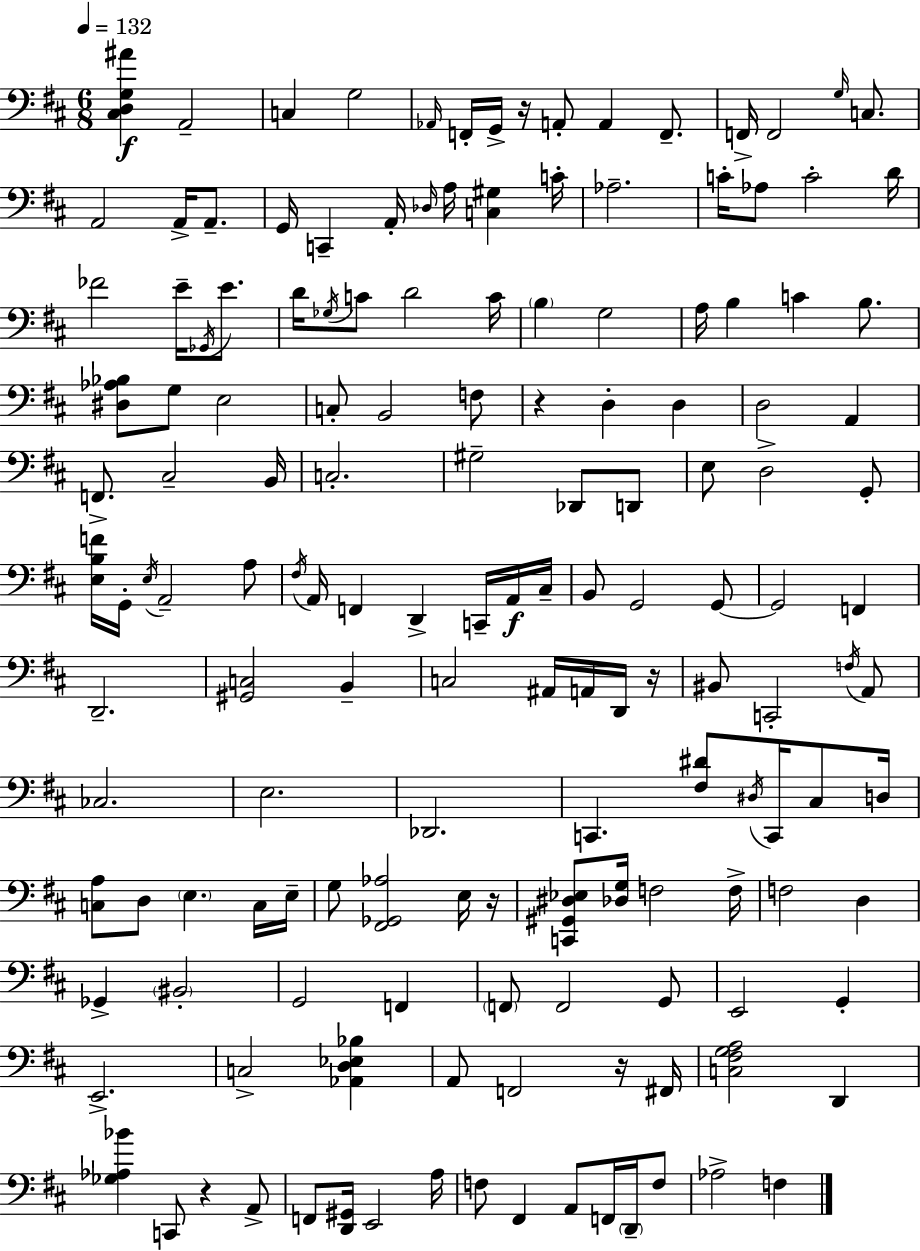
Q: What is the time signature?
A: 6/8